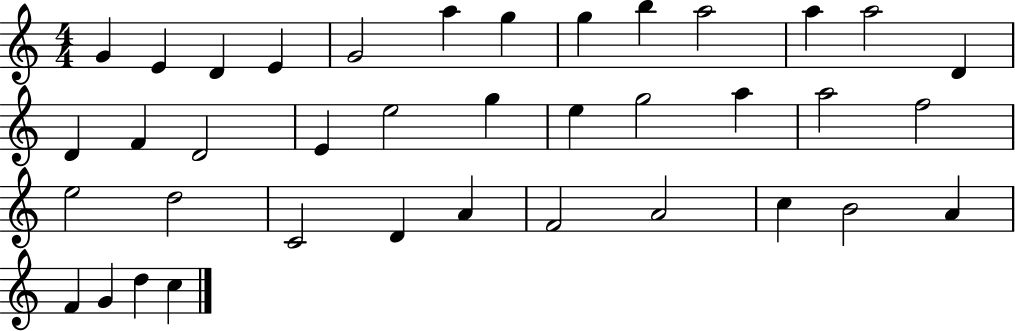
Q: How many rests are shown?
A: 0